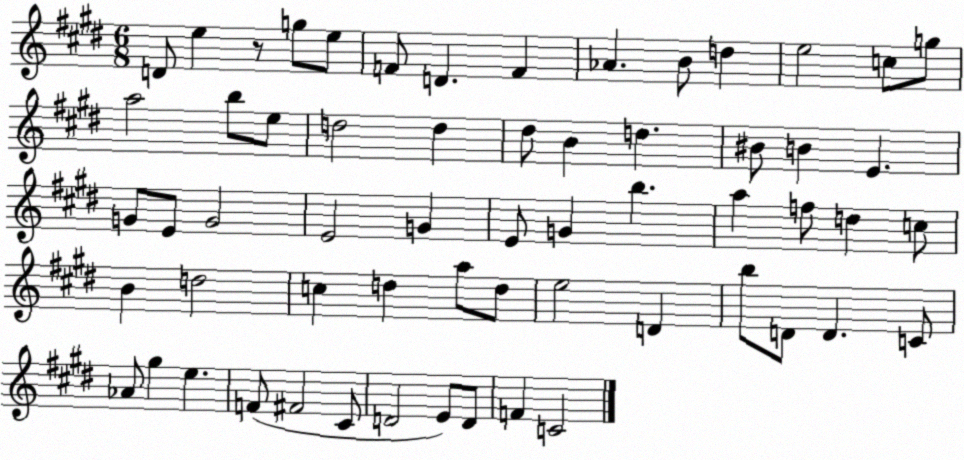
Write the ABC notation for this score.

X:1
T:
M:6/8
L:1/8
K:E
=D e2 z =g e | =F =D3 =F2 | _A3 B =d2 | e4 =c =g |
a4 b e | =d4 =d2 | d B2 =d3 | ^B =B2 E3 |
=G E =G4 | E4 =G2 | E =G2 b3 | a2 =f =d2 =c |
B2 =d4 | =c2 =d2 a =d | e4 =D2 | b =D =D3 =C |
_A g2 e3 | (=F ^F4 C | =D4 E) =D | =F2 =C4 |]